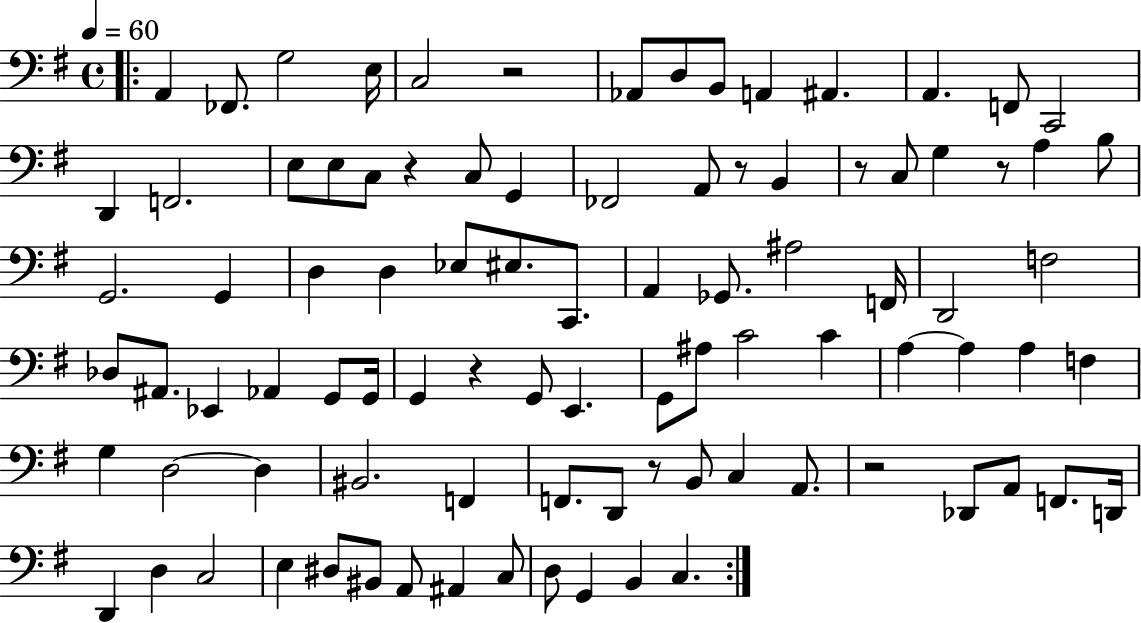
A2/q Fb2/e. G3/h E3/s C3/h R/h Ab2/e D3/e B2/e A2/q A#2/q. A2/q. F2/e C2/h D2/q F2/h. E3/e E3/e C3/e R/q C3/e G2/q Fb2/h A2/e R/e B2/q R/e C3/e G3/q R/e A3/q B3/e G2/h. G2/q D3/q D3/q Eb3/e E#3/e. C2/e. A2/q Gb2/e. A#3/h F2/s D2/h F3/h Db3/e A#2/e. Eb2/q Ab2/q G2/e G2/s G2/q R/q G2/e E2/q. G2/e A#3/e C4/h C4/q A3/q A3/q A3/q F3/q G3/q D3/h D3/q B#2/h. F2/q F2/e. D2/e R/e B2/e C3/q A2/e. R/h Db2/e A2/e F2/e. D2/s D2/q D3/q C3/h E3/q D#3/e B#2/e A2/e A#2/q C3/e D3/e G2/q B2/q C3/q.